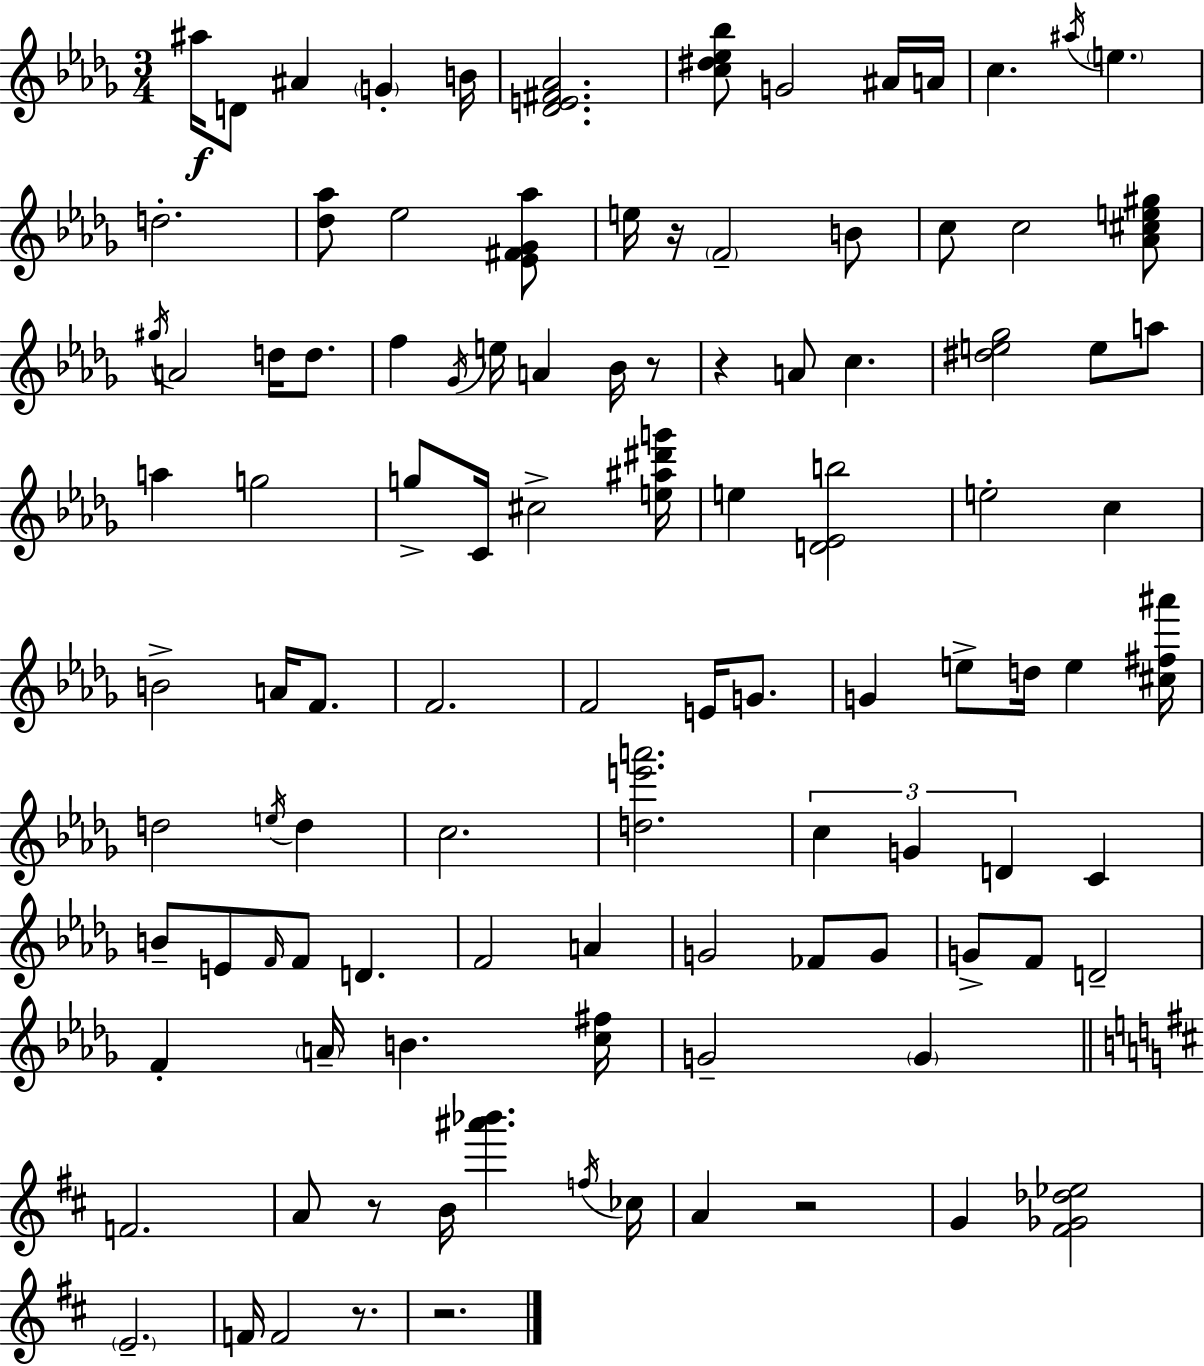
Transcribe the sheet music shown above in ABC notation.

X:1
T:
M:3/4
L:1/8
K:Bbm
!f!^a/2 =D ^A2 .=G2 =B/2 | [D=E^FA]6 | [c^deb] =G4 ^A/2 =A/2 | c3 {/^a/2} =e3 |
.=d6 | [da] e4 [E^FGa] | =e/2 z/2 !tenuto!F4 =B | c c4 [A^c=e^g] |
{/^g/2} =A4 =d/2 =d3/2 | f2 {/G/2} =e/2 =A2 B/2 z | z2 =A c3 | [^d=eg]4 =e =a |
=a2 =g4 | !accent!=g C/2 !accent!^c4 [=e^a^d'=g']/2 | =e2 [=D_E=b]4 | .=e4 c2 |
!accent!=B4 =A/2 F3/2 | F6 | F4 =E/2 =G3/2 | =G2 !accent!=e =d/2 =e2 [^c^f^a']/2 |
=d4 {/=e/2} =d2 | c6 | [=d=e'=a']6 | (3c2 =G2 =D2 C2 |
!tenuto!=B =E {F/2} F =D3 | F4 =A2 | =G4 _F =G | !accent!=G F !tenuto!=D4 |
.F2 !tenuto!=A/2 =B3 [c^f]/2 | !tenuto!=G4 =G2 ||
K:Bm
=F6 | A z B/2 [^a'_b']3 {/=f/2} _c/2 | A2 z4 | G2 [F_G_d_e]4 |
!tenuto!E6 | =F/2 =F4 z3/2 | z6 |]